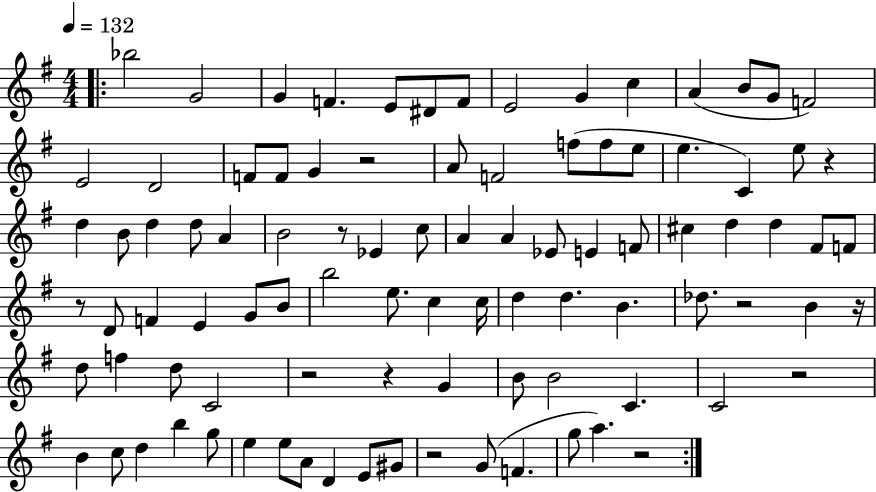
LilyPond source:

{
  \clef treble
  \numericTimeSignature
  \time 4/4
  \key g \major
  \tempo 4 = 132
  \repeat volta 2 { \bar ".|:" bes''2 g'2 | g'4 f'4. e'8 dis'8 f'8 | e'2 g'4 c''4 | a'4( b'8 g'8 f'2) | \break e'2 d'2 | f'8 f'8 g'4 r2 | a'8 f'2 f''8( f''8 e''8 | e''4. c'4) e''8 r4 | \break d''4 b'8 d''4 d''8 a'4 | b'2 r8 ees'4 c''8 | a'4 a'4 ees'8 e'4 f'8 | cis''4 d''4 d''4 fis'8 f'8 | \break r8 d'8 f'4 e'4 g'8 b'8 | b''2 e''8. c''4 c''16 | d''4 d''4. b'4. | des''8. r2 b'4 r16 | \break d''8 f''4 d''8 c'2 | r2 r4 g'4 | b'8 b'2 c'4. | c'2 r2 | \break b'4 c''8 d''4 b''4 g''8 | e''4 e''8 a'8 d'4 e'8 gis'8 | r2 g'8( f'4. | g''8 a''4.) r2 | \break }
}